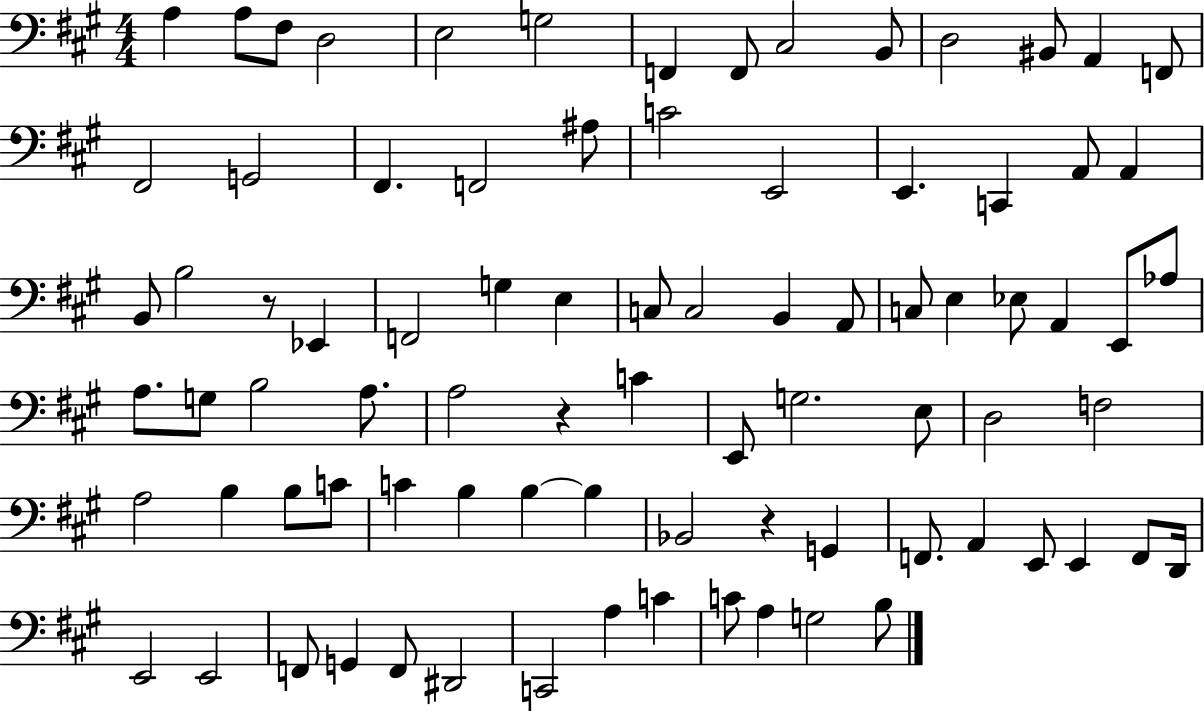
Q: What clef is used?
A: bass